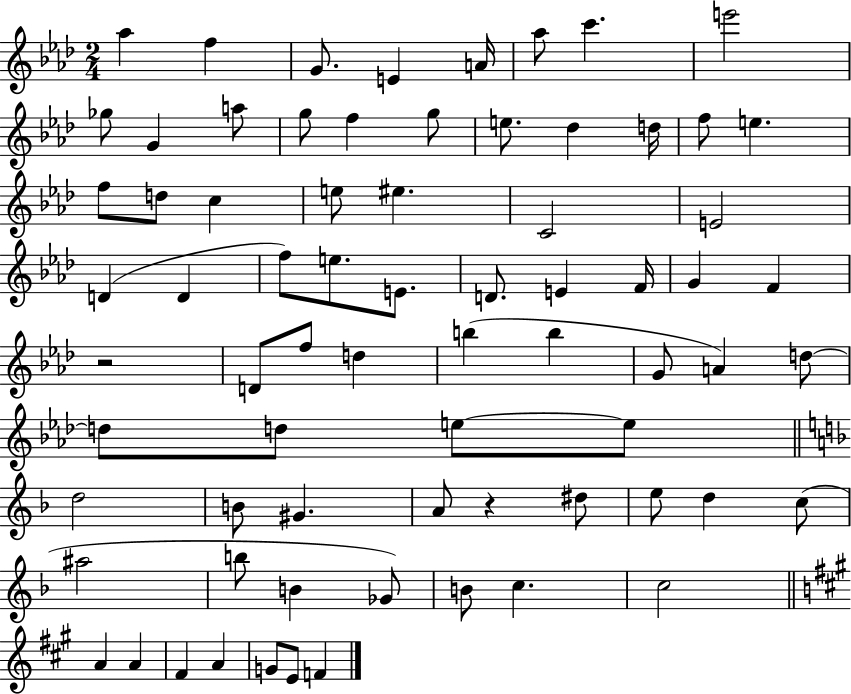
X:1
T:
M:2/4
L:1/8
K:Ab
a2 f2 | G3/2 =E2 =A/2 | a c'3 | =e'4 |
_g =G2 =a | g f2 g | =e3/2 d2 =d/2 | f =e3 |
f =d c2 | =e ^e3 | C4 | =E4 |
(=D2 =D2 | f) =e3/2 =E3/2 | =D3/2 =E2 F/2 | G2 F2 |
z4 | =D f =d2 | (=b2 =b2 | G =A2) =d- |
=d =d =e- =e ||
K:Dm
d4 | =B ^G3 | A z2 ^d | e d2 (c |
^a4 | =b =B2 _G) | =B c3 | c4 ||
K:A
A2 A2 | F2 A2 | =G E =F2 |]